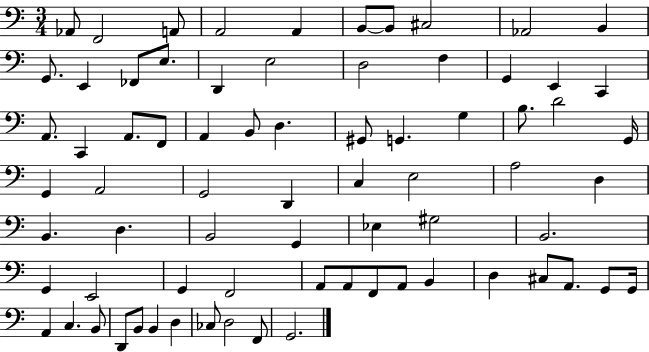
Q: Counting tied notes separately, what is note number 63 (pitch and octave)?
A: G2